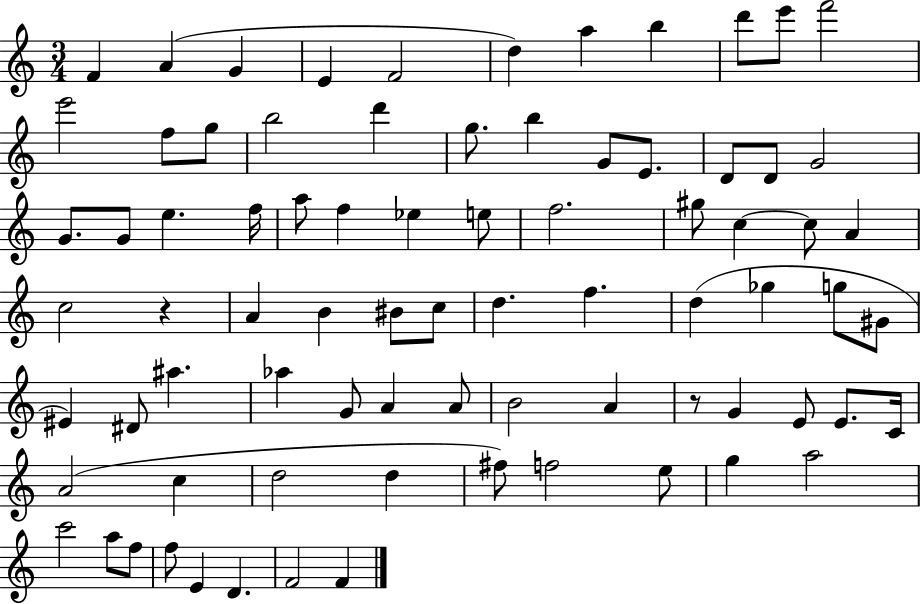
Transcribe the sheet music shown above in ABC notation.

X:1
T:
M:3/4
L:1/8
K:C
F2 (A2 G2 | E2 F4 | d2) a2 b2 | d' e' f'4 |
e'4 f g | b4 d'2 | g3/2 b2 G E3/2 | D D G4 |
G3/2 G e3 f/2 | a f2 _e2 =e | f6 | ^g c2- c A2 |
c4 z2 | A2 B2 ^B c | d3 f3 | (d2 _g2 =g ^G |
^E2) ^D ^a3 | _a2 G =A2 =A | B4 A2 | z G2 E E3/2 C/2 |
(A4 c2 | d4 d2 | ^f) =f4 e | g2 a4 |
c'4 a f | f E2 D3 | F4 F2 |]